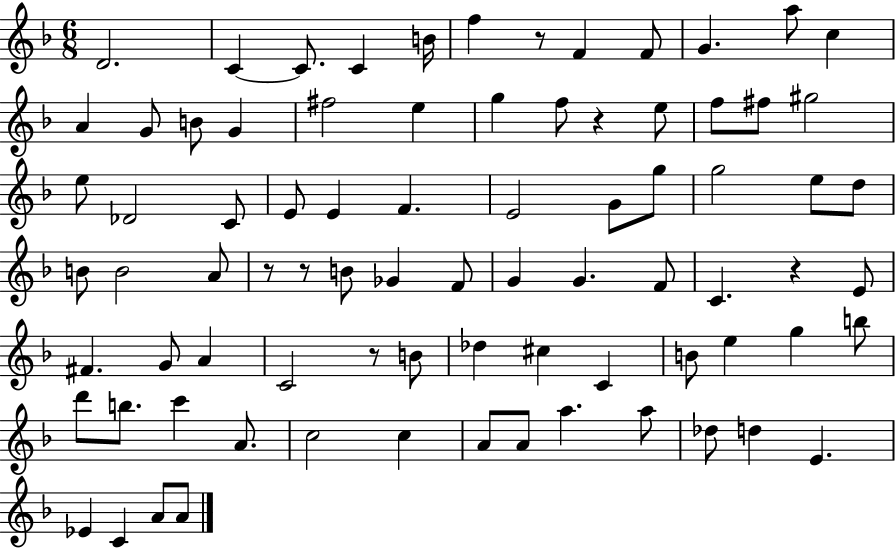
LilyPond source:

{
  \clef treble
  \numericTimeSignature
  \time 6/8
  \key f \major
  d'2. | c'4~ c'8. c'4 b'16 | f''4 r8 f'4 f'8 | g'4. a''8 c''4 | \break a'4 g'8 b'8 g'4 | fis''2 e''4 | g''4 f''8 r4 e''8 | f''8 fis''8 gis''2 | \break e''8 des'2 c'8 | e'8 e'4 f'4. | e'2 g'8 g''8 | g''2 e''8 d''8 | \break b'8 b'2 a'8 | r8 r8 b'8 ges'4 f'8 | g'4 g'4. f'8 | c'4. r4 e'8 | \break fis'4. g'8 a'4 | c'2 r8 b'8 | des''4 cis''4 c'4 | b'8 e''4 g''4 b''8 | \break d'''8 b''8. c'''4 a'8. | c''2 c''4 | a'8 a'8 a''4. a''8 | des''8 d''4 e'4. | \break ees'4 c'4 a'8 a'8 | \bar "|."
}